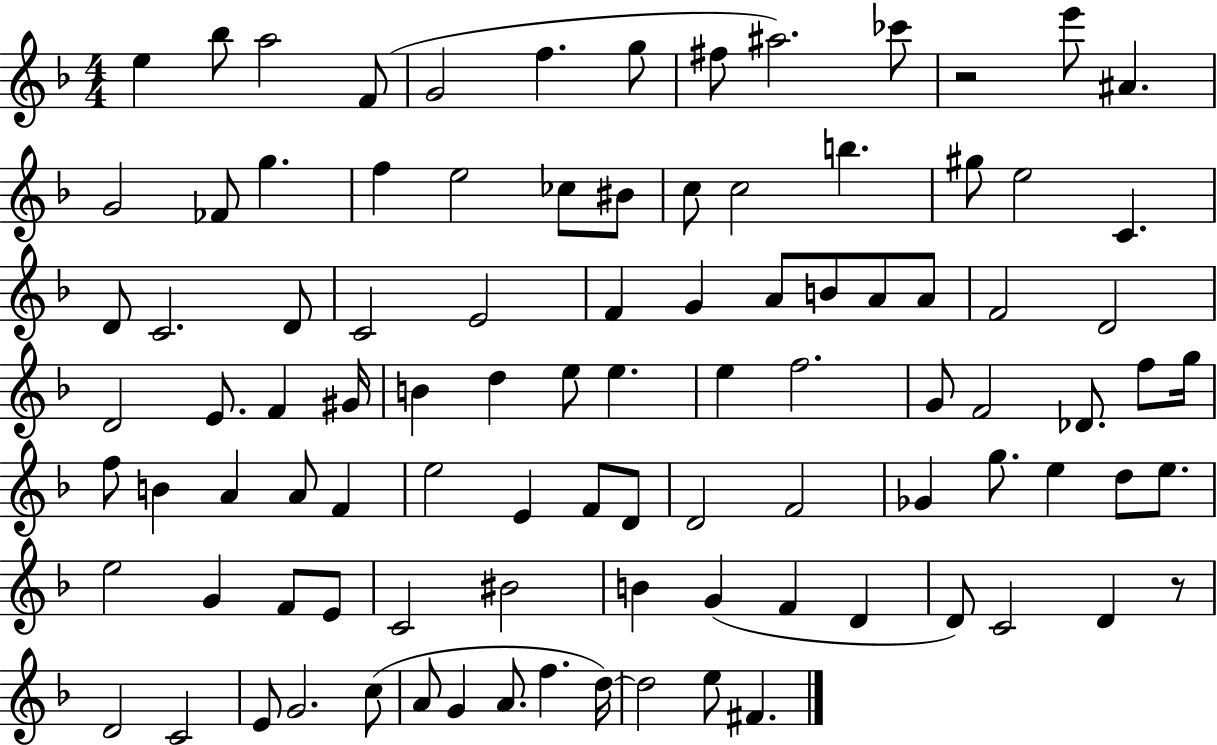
X:1
T:
M:4/4
L:1/8
K:F
e2 b a4 (F | G4 f3 g | ^f ^a6) _c' | z4 e' ^A3 |
G4 _F g3 | f2 e4 _c ^B | c c4 =b3 | ^g e4 C3 |
D C6 D | C4 E4 | F2 G2 A =B A A | F4 D4 |
D4 E3/2 F2 ^G/2 | =B2 d2 e e3 | e2 f6 | G F4 _D3/2 f g/2 |
f =B2 A2 A F2 | e4 E2 F D | D4 F4 | _G2 =g3/2 e2 d e3/2 |
e4 G2 F E | C4 ^B4 | =B2 (G2 F2 D2 | D) C4 D2 z |
D4 C4 | E G6 (c | A G2 A3/2 f3 d/2-) | d4 e ^F3 |]